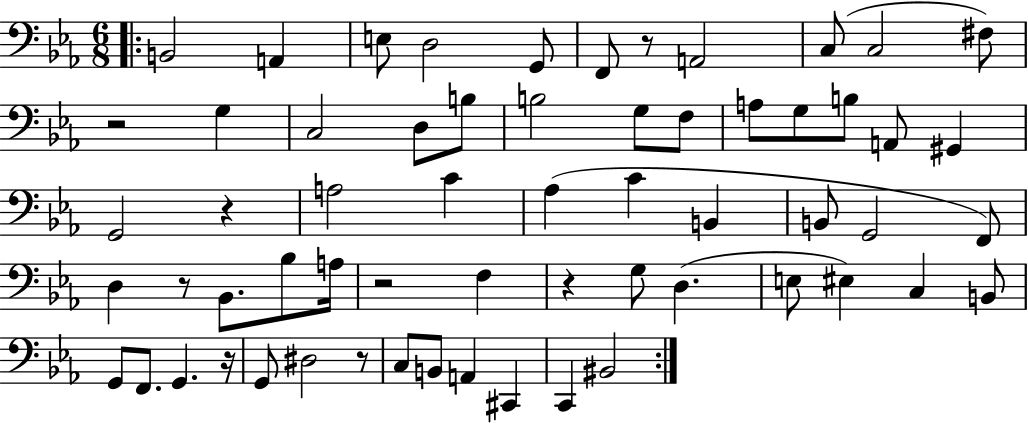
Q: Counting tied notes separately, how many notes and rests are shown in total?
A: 61